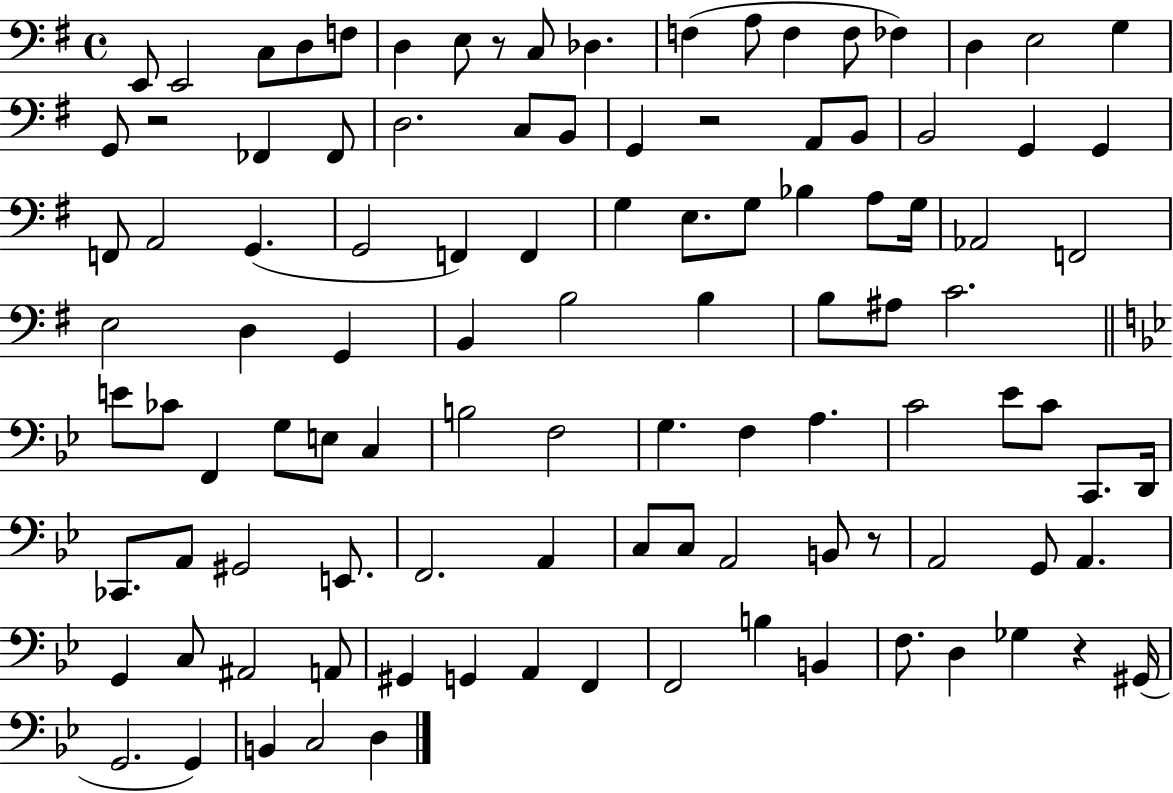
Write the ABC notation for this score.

X:1
T:
M:C
L:1/8
K:G clef=bass
E,, E,,4 C, D, =F, | D,2 E, z C, _D,3 | (=F,2 A, =F,2 =F, _F,2) | D,2 E,4 G,2 |
G,, z4 _F,,2 _F,, | D,6 C, B,, | G,,2 z4 A,, B,, | B,,4 G,,2 G,,2 |
=F,, A,,4 (G,,3 | G,,4 =F,,2) =F,,2 | G,2 E,3/2 G, _B,2 A, G,/2 | _A,,4 =F,,4 |
E,4 D,2 G,,2 | B,,2 B,4 B,2 | B, ^A, C6 ||
K:Bb clef=bass
=E _C F,,2 G, =E, =C,2 | =B,4 F,4 | G,3 F,2 A,3 | C4 E C C,,3/2 D,,/2 |
_C,,3/2 A,, ^G,,4 =E,,3/2 | F,,6 A,,2 | C, C, A,,4 =B,, z | A,,4 G,, A,,3 |
G,,2 C, ^A,,4 =A,, | ^G,,2 =G,,2 A,,2 F,,2 | F,,4 =B,2 =B,,2 | F,3/2 D,2 _G,2 z2 (^G,,/2 |
G,,6 G,,2) | =B,,2 C,4 D,2 |]